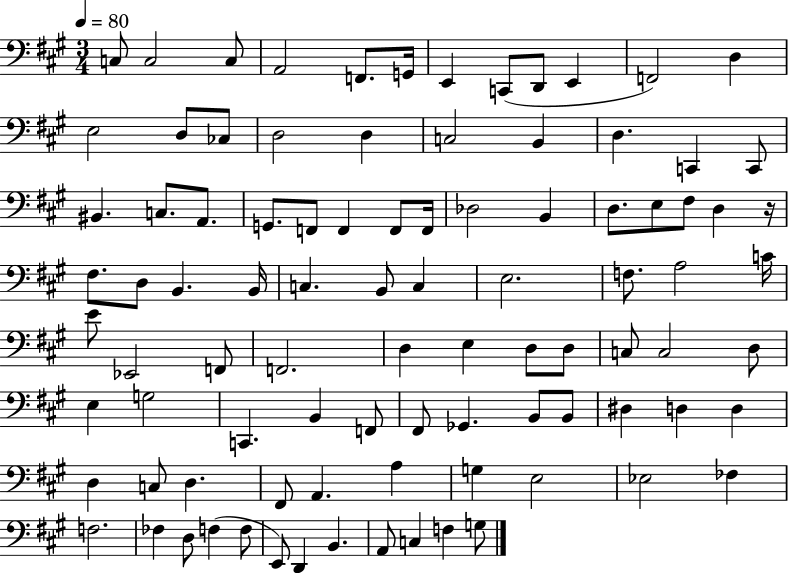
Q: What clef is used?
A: bass